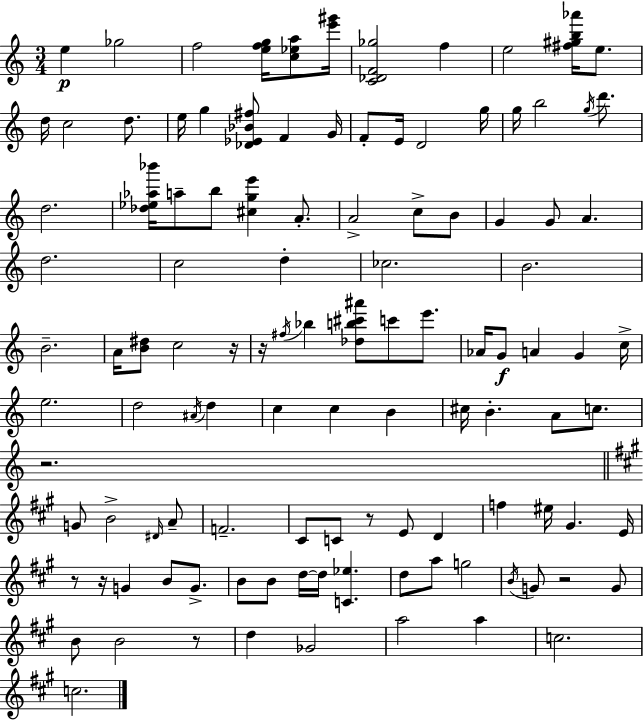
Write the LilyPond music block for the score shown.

{
  \clef treble
  \numericTimeSignature
  \time 3/4
  \key c \major
  e''4\p ges''2 | f''2 <e'' f'' g''>16 <c'' ees'' a''>8 <e''' gis'''>16 | <c' des' f' ges''>2 f''4 | e''2 <fis'' gis'' b'' aes'''>16 e''8. | \break d''16 c''2 d''8. | e''16 g''4 <des' ees' bes' fis''>8 f'4 g'16 | f'8-. e'16 d'2 g''16 | g''16 b''2 \acciaccatura { g''16 } d'''8. | \break d''2. | <des'' ees'' aes'' bes'''>16 a''8-- b''8 <cis'' g'' e'''>4 a'8.-. | a'2-> c''8-> b'8 | g'4 g'8 a'4. | \break d''2. | c''2 d''4-. | ces''2. | b'2. | \break b'2.-- | a'16 <b' dis''>8 c''2 r16 | r16 \acciaccatura { fis''16 } bes''4 <des'' b'' cis''' ais'''>8 c'''8 e'''8. | aes'16 g'8\f a'4 g'4 c''16-> | \break e''2. | d''2 \acciaccatura { ais'16 } d''4 | c''4 c''4 b'4 | cis''16 b'4.-. a'8 c''8. | \break r2. | \bar "||" \break \key a \major g'8 b'2-> \grace { dis'16 } a'8-- | f'2.-- | cis'8 c'8 r8 e'8 d'4 | f''4 eis''16 gis'4. e'16 | \break r8 r16 g'4 b'8 g'8.-> | b'8 b'8 d''16~ d''16 <c' ees''>4. | d''8 a''8 g''2 | \acciaccatura { b'16 } g'8 r2 g'8 | \break b'8 b'2 r8 | d''4 ges'2 | a''2 a''4 | c''2. | \break c''2. | \bar "|."
}